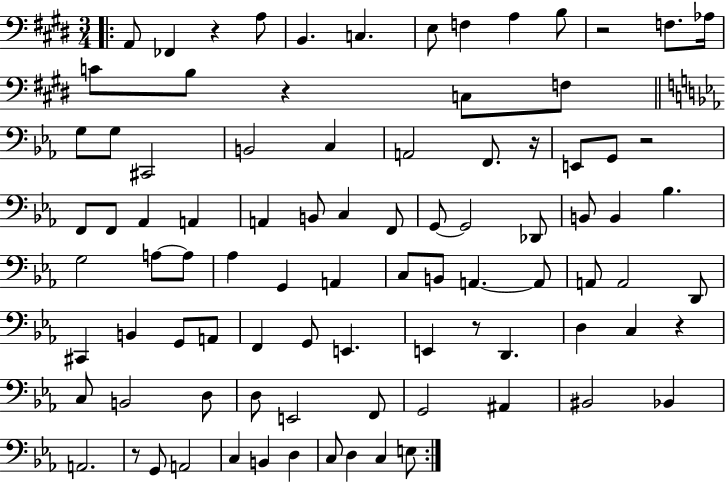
{
  \clef bass
  \numericTimeSignature
  \time 3/4
  \key e \major
  \repeat volta 2 { \bar ".|:" a,8 fes,4 r4 a8 | b,4. c4. | e8 f4 a4 b8 | r2 f8. aes16 | \break c'8 b8 r4 c8 f8 | \bar "||" \break \key c \minor g8 g8 cis,2 | b,2 c4 | a,2 f,8. r16 | e,8 g,8 r2 | \break f,8 f,8 aes,4 a,4 | a,4 b,8 c4 f,8 | g,8~ g,2 des,8 | b,8 b,4 bes4. | \break g2 a8~ a8 | aes4 g,4 a,4 | c8 b,8 a,4.~ a,8 | a,8 a,2 d,8 | \break cis,4 b,4 g,8 a,8 | f,4 g,8 e,4. | e,4 r8 d,4. | d4 c4 r4 | \break c8 b,2 d8 | d8 e,2 f,8 | g,2 ais,4 | bis,2 bes,4 | \break a,2. | r8 g,8 a,2 | c4 b,4 d4 | c8 d4 c4 e8 | \break }
}